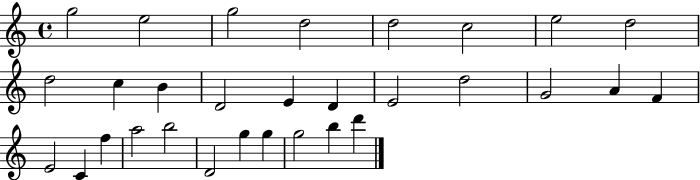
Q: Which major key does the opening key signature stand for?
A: C major